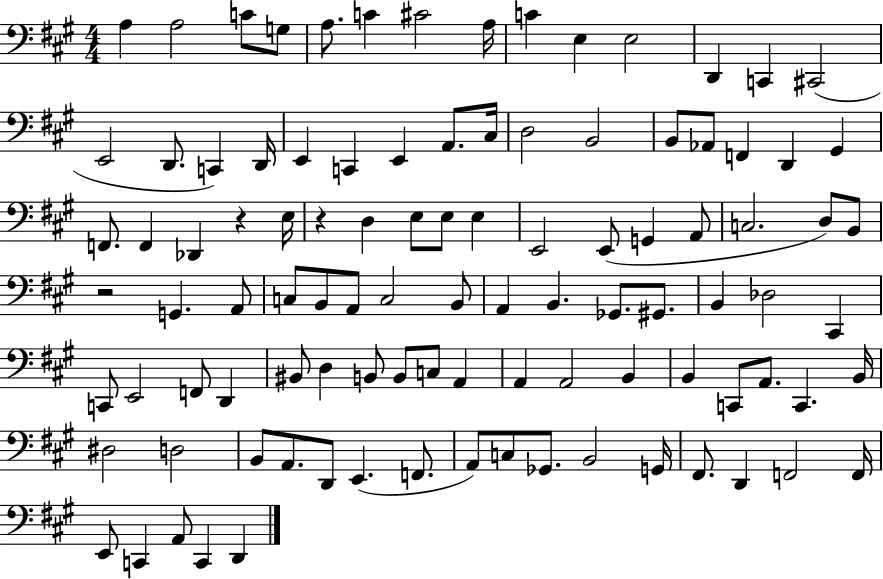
A3/q A3/h C4/e G3/e A3/e. C4/q C#4/h A3/s C4/q E3/q E3/h D2/q C2/q C#2/h E2/h D2/e. C2/q D2/s E2/q C2/q E2/q A2/e. C#3/s D3/h B2/h B2/e Ab2/e F2/q D2/q G#2/q F2/e. F2/q Db2/q R/q E3/s R/q D3/q E3/e E3/e E3/q E2/h E2/e G2/q A2/e C3/h. D3/e B2/e R/h G2/q. A2/e C3/e B2/e A2/e C3/h B2/e A2/q B2/q. Gb2/e. G#2/e. B2/q Db3/h C#2/q C2/e E2/h F2/e D2/q B#2/e D3/q B2/e B2/e C3/e A2/q A2/q A2/h B2/q B2/q C2/e A2/e. C2/q. B2/s D#3/h D3/h B2/e A2/e. D2/e E2/q. F2/e. A2/e C3/e Gb2/e. B2/h G2/s F#2/e. D2/q F2/h F2/s E2/e C2/q A2/e C2/q D2/q